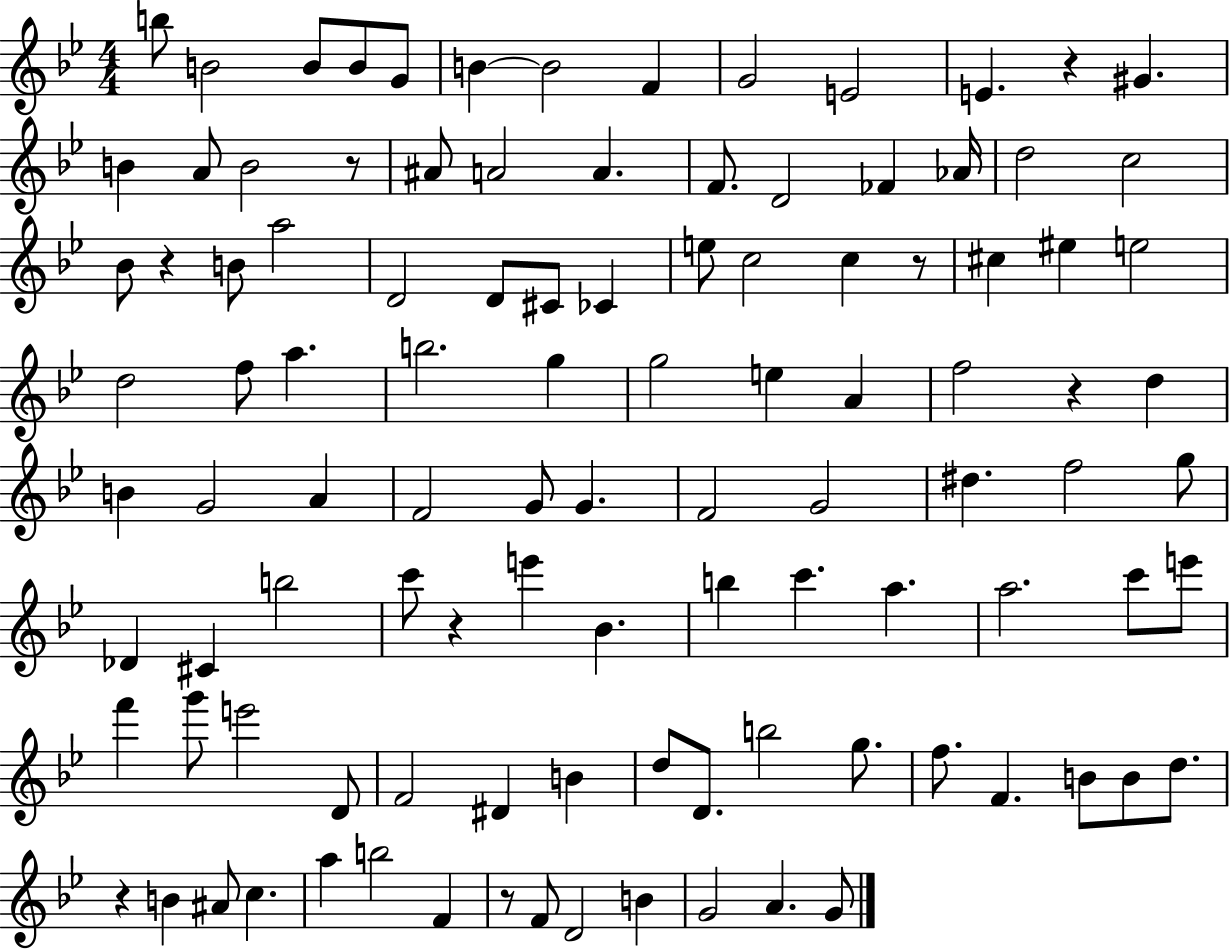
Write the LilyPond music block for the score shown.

{
  \clef treble
  \numericTimeSignature
  \time 4/4
  \key bes \major
  b''8 b'2 b'8 b'8 g'8 | b'4~ b'2 f'4 | g'2 e'2 | e'4. r4 gis'4. | \break b'4 a'8 b'2 r8 | ais'8 a'2 a'4. | f'8. d'2 fes'4 aes'16 | d''2 c''2 | \break bes'8 r4 b'8 a''2 | d'2 d'8 cis'8 ces'4 | e''8 c''2 c''4 r8 | cis''4 eis''4 e''2 | \break d''2 f''8 a''4. | b''2. g''4 | g''2 e''4 a'4 | f''2 r4 d''4 | \break b'4 g'2 a'4 | f'2 g'8 g'4. | f'2 g'2 | dis''4. f''2 g''8 | \break des'4 cis'4 b''2 | c'''8 r4 e'''4 bes'4. | b''4 c'''4. a''4. | a''2. c'''8 e'''8 | \break f'''4 g'''8 e'''2 d'8 | f'2 dis'4 b'4 | d''8 d'8. b''2 g''8. | f''8. f'4. b'8 b'8 d''8. | \break r4 b'4 ais'8 c''4. | a''4 b''2 f'4 | r8 f'8 d'2 b'4 | g'2 a'4. g'8 | \break \bar "|."
}